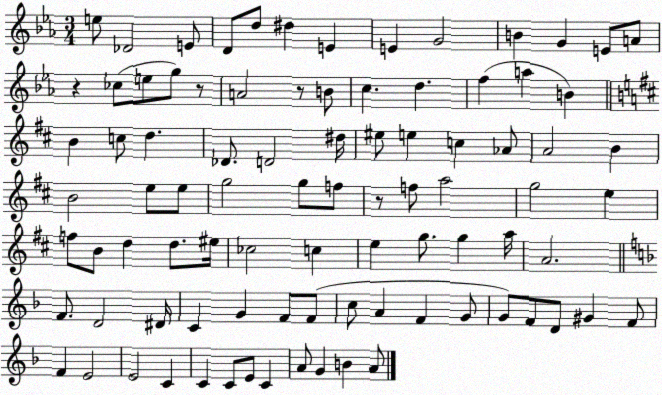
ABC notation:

X:1
T:
M:3/4
L:1/8
K:Eb
=e _D4 =E | D d ^d2 =E2 | =E2 G4 | =B2 G2 =E =A |
z2 (_c =e g) z | =A4 z =B | c3 d3 | (f2 =a2 =B2) ||
K:Bm
B2 =c d3 | _D3/2 =D4 ^d/2 | ^e =e2 =c2 _A | A4 B2 |
B4 e e | g4 g =f | z =f a4 | g4 e2 |
=f B d2 d3/2 ^e/2 | _c4 =c2 | e2 g3/2 g2 a/2 | A6 ||
K:F
F3/2 D4 ^D/2 | C2 G2 F (F | c A2 F2 G | G) F D ^G2 F |
F2 E4 | E4 C2 | C2 C E C2 | A G2 =B2 A |]